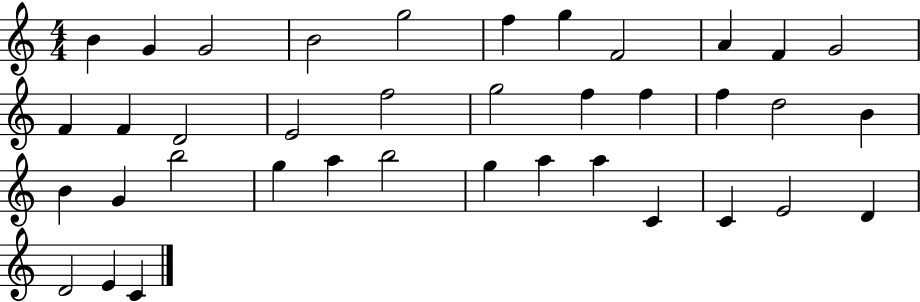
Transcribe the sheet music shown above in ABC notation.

X:1
T:
M:4/4
L:1/8
K:C
B2 G2 G4 | B4 g4 | f2 g2 F4 | A2 F2 G4 |
F2 F2 D4 | E4 f4 | g4 f2 f2 | f2 d4 B2 |
B2 G2 b4 | g2 a2 b4 | g2 a2 a2 C2 | C2 E4 D2 |
D4 E2 C2 |]